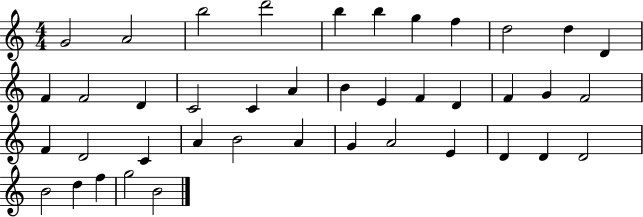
X:1
T:
M:4/4
L:1/8
K:C
G4 A4 | b4 d'4 | b2 b2 g2 f2 | d4 d2 D2 |
F2 F4 D2 | C4 C2 A2 | B2 E2 F2 D2 | F2 G2 F4 |
F2 D4 C2 | A2 B4 A2 | G2 A4 E2 | D2 D2 D4 |
B4 d2 f2 | g4 B4 |]